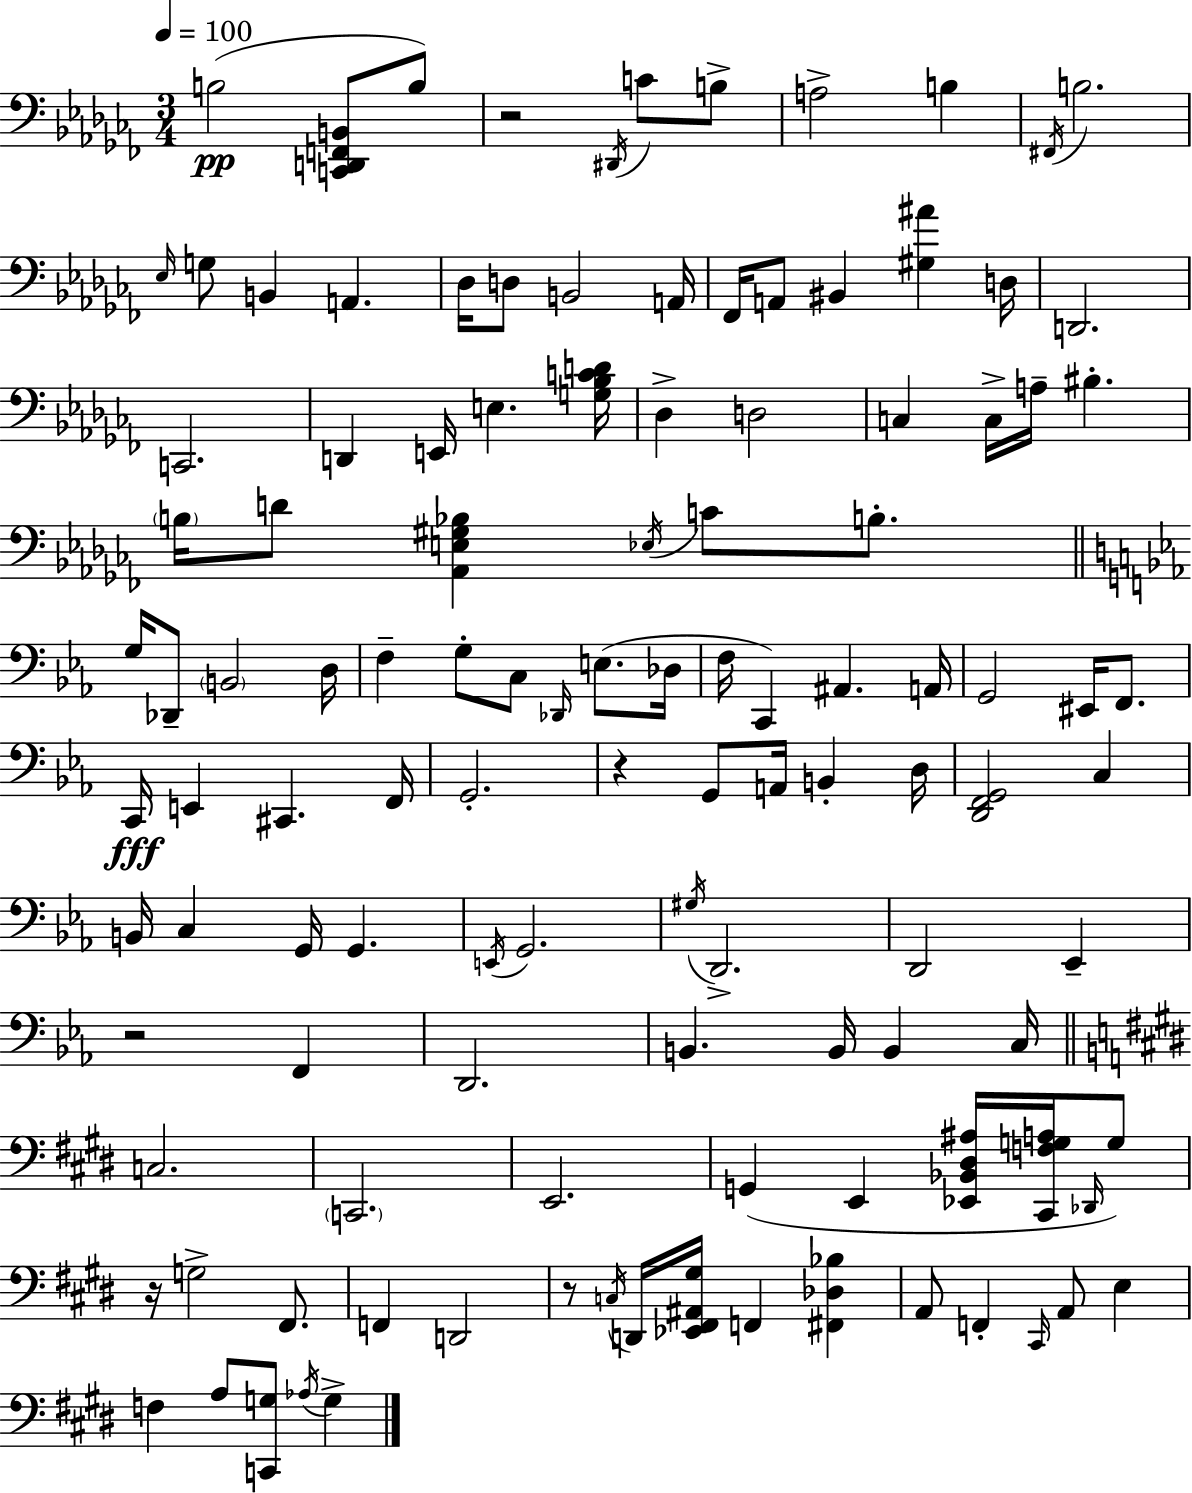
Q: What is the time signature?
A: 3/4